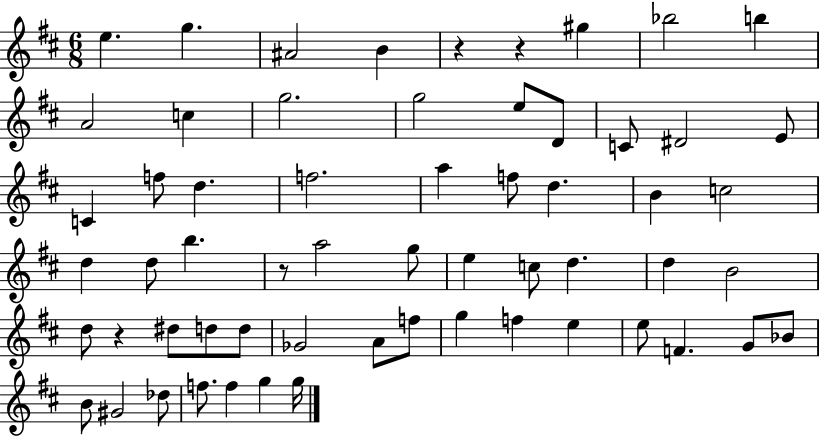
E5/q. G5/q. A#4/h B4/q R/q R/q G#5/q Bb5/h B5/q A4/h C5/q G5/h. G5/h E5/e D4/e C4/e D#4/h E4/e C4/q F5/e D5/q. F5/h. A5/q F5/e D5/q. B4/q C5/h D5/q D5/e B5/q. R/e A5/h G5/e E5/q C5/e D5/q. D5/q B4/h D5/e R/q D#5/e D5/e D5/e Gb4/h A4/e F5/e G5/q F5/q E5/q E5/e F4/q. G4/e Bb4/e B4/e G#4/h Db5/e F5/e. F5/q G5/q G5/s